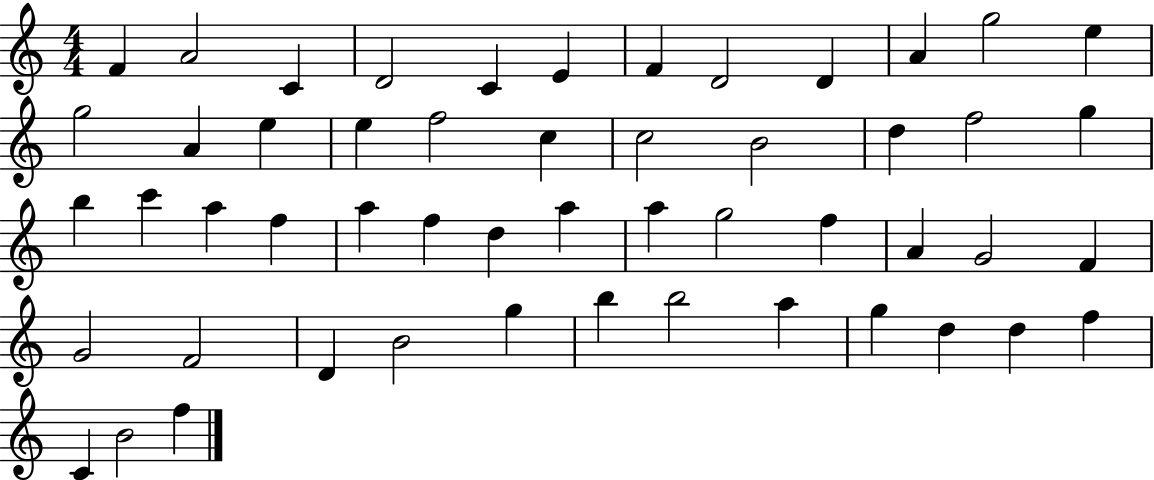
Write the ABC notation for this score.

X:1
T:
M:4/4
L:1/8
K:C
F2 A4 C2 | D4 C2 E2 | F2 D4 D2 | A2 g4 e2 |
g4 A2 e2 | e2 f4 c2 | c4 B4 | d2 f4 g2 |
b2 c'2 a2 f2 | a2 f2 d2 a2 | a2 g4 f2 | A2 G4 F2 |
G4 F4 | D2 B4 g2 | b2 b4 a2 | g2 d2 d2 f2 |
C2 B4 f2 |]